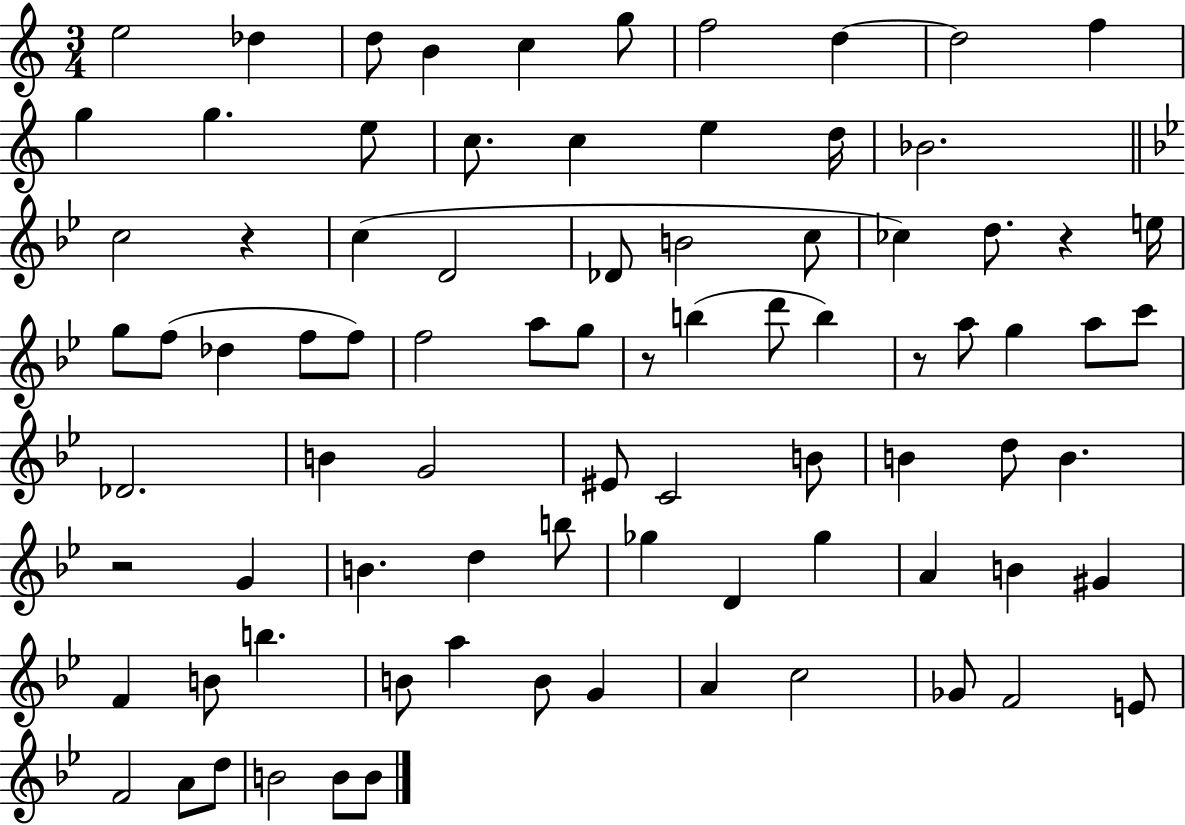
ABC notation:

X:1
T:
M:3/4
L:1/8
K:C
e4 _d2 | d B2 c2 g | f4 d2- | d4 f2 |
g2 g3 e | c3/2 c2 e2 d/2 | _B6 ||
K:Gm
c4 z2 | (c2 D4 | _D =B4 c | _c2) d3/2 z2 =e/2 |
g (f _d2 f f) | f4 a g | z (=b2 d' =b2) | z a g2 a c' |
_D6 | =B2 G4 | ^E C4 =B | =B2 d =B3 |
z4 G2 | =B3 d2 =b | _g2 D2 _g2 | A2 =B2 ^G2 |
F2 =B =b3 | =B a2 =B G2 | A2 c4 | _G F4 =E |
F4 A d | =B4 =B =B |]